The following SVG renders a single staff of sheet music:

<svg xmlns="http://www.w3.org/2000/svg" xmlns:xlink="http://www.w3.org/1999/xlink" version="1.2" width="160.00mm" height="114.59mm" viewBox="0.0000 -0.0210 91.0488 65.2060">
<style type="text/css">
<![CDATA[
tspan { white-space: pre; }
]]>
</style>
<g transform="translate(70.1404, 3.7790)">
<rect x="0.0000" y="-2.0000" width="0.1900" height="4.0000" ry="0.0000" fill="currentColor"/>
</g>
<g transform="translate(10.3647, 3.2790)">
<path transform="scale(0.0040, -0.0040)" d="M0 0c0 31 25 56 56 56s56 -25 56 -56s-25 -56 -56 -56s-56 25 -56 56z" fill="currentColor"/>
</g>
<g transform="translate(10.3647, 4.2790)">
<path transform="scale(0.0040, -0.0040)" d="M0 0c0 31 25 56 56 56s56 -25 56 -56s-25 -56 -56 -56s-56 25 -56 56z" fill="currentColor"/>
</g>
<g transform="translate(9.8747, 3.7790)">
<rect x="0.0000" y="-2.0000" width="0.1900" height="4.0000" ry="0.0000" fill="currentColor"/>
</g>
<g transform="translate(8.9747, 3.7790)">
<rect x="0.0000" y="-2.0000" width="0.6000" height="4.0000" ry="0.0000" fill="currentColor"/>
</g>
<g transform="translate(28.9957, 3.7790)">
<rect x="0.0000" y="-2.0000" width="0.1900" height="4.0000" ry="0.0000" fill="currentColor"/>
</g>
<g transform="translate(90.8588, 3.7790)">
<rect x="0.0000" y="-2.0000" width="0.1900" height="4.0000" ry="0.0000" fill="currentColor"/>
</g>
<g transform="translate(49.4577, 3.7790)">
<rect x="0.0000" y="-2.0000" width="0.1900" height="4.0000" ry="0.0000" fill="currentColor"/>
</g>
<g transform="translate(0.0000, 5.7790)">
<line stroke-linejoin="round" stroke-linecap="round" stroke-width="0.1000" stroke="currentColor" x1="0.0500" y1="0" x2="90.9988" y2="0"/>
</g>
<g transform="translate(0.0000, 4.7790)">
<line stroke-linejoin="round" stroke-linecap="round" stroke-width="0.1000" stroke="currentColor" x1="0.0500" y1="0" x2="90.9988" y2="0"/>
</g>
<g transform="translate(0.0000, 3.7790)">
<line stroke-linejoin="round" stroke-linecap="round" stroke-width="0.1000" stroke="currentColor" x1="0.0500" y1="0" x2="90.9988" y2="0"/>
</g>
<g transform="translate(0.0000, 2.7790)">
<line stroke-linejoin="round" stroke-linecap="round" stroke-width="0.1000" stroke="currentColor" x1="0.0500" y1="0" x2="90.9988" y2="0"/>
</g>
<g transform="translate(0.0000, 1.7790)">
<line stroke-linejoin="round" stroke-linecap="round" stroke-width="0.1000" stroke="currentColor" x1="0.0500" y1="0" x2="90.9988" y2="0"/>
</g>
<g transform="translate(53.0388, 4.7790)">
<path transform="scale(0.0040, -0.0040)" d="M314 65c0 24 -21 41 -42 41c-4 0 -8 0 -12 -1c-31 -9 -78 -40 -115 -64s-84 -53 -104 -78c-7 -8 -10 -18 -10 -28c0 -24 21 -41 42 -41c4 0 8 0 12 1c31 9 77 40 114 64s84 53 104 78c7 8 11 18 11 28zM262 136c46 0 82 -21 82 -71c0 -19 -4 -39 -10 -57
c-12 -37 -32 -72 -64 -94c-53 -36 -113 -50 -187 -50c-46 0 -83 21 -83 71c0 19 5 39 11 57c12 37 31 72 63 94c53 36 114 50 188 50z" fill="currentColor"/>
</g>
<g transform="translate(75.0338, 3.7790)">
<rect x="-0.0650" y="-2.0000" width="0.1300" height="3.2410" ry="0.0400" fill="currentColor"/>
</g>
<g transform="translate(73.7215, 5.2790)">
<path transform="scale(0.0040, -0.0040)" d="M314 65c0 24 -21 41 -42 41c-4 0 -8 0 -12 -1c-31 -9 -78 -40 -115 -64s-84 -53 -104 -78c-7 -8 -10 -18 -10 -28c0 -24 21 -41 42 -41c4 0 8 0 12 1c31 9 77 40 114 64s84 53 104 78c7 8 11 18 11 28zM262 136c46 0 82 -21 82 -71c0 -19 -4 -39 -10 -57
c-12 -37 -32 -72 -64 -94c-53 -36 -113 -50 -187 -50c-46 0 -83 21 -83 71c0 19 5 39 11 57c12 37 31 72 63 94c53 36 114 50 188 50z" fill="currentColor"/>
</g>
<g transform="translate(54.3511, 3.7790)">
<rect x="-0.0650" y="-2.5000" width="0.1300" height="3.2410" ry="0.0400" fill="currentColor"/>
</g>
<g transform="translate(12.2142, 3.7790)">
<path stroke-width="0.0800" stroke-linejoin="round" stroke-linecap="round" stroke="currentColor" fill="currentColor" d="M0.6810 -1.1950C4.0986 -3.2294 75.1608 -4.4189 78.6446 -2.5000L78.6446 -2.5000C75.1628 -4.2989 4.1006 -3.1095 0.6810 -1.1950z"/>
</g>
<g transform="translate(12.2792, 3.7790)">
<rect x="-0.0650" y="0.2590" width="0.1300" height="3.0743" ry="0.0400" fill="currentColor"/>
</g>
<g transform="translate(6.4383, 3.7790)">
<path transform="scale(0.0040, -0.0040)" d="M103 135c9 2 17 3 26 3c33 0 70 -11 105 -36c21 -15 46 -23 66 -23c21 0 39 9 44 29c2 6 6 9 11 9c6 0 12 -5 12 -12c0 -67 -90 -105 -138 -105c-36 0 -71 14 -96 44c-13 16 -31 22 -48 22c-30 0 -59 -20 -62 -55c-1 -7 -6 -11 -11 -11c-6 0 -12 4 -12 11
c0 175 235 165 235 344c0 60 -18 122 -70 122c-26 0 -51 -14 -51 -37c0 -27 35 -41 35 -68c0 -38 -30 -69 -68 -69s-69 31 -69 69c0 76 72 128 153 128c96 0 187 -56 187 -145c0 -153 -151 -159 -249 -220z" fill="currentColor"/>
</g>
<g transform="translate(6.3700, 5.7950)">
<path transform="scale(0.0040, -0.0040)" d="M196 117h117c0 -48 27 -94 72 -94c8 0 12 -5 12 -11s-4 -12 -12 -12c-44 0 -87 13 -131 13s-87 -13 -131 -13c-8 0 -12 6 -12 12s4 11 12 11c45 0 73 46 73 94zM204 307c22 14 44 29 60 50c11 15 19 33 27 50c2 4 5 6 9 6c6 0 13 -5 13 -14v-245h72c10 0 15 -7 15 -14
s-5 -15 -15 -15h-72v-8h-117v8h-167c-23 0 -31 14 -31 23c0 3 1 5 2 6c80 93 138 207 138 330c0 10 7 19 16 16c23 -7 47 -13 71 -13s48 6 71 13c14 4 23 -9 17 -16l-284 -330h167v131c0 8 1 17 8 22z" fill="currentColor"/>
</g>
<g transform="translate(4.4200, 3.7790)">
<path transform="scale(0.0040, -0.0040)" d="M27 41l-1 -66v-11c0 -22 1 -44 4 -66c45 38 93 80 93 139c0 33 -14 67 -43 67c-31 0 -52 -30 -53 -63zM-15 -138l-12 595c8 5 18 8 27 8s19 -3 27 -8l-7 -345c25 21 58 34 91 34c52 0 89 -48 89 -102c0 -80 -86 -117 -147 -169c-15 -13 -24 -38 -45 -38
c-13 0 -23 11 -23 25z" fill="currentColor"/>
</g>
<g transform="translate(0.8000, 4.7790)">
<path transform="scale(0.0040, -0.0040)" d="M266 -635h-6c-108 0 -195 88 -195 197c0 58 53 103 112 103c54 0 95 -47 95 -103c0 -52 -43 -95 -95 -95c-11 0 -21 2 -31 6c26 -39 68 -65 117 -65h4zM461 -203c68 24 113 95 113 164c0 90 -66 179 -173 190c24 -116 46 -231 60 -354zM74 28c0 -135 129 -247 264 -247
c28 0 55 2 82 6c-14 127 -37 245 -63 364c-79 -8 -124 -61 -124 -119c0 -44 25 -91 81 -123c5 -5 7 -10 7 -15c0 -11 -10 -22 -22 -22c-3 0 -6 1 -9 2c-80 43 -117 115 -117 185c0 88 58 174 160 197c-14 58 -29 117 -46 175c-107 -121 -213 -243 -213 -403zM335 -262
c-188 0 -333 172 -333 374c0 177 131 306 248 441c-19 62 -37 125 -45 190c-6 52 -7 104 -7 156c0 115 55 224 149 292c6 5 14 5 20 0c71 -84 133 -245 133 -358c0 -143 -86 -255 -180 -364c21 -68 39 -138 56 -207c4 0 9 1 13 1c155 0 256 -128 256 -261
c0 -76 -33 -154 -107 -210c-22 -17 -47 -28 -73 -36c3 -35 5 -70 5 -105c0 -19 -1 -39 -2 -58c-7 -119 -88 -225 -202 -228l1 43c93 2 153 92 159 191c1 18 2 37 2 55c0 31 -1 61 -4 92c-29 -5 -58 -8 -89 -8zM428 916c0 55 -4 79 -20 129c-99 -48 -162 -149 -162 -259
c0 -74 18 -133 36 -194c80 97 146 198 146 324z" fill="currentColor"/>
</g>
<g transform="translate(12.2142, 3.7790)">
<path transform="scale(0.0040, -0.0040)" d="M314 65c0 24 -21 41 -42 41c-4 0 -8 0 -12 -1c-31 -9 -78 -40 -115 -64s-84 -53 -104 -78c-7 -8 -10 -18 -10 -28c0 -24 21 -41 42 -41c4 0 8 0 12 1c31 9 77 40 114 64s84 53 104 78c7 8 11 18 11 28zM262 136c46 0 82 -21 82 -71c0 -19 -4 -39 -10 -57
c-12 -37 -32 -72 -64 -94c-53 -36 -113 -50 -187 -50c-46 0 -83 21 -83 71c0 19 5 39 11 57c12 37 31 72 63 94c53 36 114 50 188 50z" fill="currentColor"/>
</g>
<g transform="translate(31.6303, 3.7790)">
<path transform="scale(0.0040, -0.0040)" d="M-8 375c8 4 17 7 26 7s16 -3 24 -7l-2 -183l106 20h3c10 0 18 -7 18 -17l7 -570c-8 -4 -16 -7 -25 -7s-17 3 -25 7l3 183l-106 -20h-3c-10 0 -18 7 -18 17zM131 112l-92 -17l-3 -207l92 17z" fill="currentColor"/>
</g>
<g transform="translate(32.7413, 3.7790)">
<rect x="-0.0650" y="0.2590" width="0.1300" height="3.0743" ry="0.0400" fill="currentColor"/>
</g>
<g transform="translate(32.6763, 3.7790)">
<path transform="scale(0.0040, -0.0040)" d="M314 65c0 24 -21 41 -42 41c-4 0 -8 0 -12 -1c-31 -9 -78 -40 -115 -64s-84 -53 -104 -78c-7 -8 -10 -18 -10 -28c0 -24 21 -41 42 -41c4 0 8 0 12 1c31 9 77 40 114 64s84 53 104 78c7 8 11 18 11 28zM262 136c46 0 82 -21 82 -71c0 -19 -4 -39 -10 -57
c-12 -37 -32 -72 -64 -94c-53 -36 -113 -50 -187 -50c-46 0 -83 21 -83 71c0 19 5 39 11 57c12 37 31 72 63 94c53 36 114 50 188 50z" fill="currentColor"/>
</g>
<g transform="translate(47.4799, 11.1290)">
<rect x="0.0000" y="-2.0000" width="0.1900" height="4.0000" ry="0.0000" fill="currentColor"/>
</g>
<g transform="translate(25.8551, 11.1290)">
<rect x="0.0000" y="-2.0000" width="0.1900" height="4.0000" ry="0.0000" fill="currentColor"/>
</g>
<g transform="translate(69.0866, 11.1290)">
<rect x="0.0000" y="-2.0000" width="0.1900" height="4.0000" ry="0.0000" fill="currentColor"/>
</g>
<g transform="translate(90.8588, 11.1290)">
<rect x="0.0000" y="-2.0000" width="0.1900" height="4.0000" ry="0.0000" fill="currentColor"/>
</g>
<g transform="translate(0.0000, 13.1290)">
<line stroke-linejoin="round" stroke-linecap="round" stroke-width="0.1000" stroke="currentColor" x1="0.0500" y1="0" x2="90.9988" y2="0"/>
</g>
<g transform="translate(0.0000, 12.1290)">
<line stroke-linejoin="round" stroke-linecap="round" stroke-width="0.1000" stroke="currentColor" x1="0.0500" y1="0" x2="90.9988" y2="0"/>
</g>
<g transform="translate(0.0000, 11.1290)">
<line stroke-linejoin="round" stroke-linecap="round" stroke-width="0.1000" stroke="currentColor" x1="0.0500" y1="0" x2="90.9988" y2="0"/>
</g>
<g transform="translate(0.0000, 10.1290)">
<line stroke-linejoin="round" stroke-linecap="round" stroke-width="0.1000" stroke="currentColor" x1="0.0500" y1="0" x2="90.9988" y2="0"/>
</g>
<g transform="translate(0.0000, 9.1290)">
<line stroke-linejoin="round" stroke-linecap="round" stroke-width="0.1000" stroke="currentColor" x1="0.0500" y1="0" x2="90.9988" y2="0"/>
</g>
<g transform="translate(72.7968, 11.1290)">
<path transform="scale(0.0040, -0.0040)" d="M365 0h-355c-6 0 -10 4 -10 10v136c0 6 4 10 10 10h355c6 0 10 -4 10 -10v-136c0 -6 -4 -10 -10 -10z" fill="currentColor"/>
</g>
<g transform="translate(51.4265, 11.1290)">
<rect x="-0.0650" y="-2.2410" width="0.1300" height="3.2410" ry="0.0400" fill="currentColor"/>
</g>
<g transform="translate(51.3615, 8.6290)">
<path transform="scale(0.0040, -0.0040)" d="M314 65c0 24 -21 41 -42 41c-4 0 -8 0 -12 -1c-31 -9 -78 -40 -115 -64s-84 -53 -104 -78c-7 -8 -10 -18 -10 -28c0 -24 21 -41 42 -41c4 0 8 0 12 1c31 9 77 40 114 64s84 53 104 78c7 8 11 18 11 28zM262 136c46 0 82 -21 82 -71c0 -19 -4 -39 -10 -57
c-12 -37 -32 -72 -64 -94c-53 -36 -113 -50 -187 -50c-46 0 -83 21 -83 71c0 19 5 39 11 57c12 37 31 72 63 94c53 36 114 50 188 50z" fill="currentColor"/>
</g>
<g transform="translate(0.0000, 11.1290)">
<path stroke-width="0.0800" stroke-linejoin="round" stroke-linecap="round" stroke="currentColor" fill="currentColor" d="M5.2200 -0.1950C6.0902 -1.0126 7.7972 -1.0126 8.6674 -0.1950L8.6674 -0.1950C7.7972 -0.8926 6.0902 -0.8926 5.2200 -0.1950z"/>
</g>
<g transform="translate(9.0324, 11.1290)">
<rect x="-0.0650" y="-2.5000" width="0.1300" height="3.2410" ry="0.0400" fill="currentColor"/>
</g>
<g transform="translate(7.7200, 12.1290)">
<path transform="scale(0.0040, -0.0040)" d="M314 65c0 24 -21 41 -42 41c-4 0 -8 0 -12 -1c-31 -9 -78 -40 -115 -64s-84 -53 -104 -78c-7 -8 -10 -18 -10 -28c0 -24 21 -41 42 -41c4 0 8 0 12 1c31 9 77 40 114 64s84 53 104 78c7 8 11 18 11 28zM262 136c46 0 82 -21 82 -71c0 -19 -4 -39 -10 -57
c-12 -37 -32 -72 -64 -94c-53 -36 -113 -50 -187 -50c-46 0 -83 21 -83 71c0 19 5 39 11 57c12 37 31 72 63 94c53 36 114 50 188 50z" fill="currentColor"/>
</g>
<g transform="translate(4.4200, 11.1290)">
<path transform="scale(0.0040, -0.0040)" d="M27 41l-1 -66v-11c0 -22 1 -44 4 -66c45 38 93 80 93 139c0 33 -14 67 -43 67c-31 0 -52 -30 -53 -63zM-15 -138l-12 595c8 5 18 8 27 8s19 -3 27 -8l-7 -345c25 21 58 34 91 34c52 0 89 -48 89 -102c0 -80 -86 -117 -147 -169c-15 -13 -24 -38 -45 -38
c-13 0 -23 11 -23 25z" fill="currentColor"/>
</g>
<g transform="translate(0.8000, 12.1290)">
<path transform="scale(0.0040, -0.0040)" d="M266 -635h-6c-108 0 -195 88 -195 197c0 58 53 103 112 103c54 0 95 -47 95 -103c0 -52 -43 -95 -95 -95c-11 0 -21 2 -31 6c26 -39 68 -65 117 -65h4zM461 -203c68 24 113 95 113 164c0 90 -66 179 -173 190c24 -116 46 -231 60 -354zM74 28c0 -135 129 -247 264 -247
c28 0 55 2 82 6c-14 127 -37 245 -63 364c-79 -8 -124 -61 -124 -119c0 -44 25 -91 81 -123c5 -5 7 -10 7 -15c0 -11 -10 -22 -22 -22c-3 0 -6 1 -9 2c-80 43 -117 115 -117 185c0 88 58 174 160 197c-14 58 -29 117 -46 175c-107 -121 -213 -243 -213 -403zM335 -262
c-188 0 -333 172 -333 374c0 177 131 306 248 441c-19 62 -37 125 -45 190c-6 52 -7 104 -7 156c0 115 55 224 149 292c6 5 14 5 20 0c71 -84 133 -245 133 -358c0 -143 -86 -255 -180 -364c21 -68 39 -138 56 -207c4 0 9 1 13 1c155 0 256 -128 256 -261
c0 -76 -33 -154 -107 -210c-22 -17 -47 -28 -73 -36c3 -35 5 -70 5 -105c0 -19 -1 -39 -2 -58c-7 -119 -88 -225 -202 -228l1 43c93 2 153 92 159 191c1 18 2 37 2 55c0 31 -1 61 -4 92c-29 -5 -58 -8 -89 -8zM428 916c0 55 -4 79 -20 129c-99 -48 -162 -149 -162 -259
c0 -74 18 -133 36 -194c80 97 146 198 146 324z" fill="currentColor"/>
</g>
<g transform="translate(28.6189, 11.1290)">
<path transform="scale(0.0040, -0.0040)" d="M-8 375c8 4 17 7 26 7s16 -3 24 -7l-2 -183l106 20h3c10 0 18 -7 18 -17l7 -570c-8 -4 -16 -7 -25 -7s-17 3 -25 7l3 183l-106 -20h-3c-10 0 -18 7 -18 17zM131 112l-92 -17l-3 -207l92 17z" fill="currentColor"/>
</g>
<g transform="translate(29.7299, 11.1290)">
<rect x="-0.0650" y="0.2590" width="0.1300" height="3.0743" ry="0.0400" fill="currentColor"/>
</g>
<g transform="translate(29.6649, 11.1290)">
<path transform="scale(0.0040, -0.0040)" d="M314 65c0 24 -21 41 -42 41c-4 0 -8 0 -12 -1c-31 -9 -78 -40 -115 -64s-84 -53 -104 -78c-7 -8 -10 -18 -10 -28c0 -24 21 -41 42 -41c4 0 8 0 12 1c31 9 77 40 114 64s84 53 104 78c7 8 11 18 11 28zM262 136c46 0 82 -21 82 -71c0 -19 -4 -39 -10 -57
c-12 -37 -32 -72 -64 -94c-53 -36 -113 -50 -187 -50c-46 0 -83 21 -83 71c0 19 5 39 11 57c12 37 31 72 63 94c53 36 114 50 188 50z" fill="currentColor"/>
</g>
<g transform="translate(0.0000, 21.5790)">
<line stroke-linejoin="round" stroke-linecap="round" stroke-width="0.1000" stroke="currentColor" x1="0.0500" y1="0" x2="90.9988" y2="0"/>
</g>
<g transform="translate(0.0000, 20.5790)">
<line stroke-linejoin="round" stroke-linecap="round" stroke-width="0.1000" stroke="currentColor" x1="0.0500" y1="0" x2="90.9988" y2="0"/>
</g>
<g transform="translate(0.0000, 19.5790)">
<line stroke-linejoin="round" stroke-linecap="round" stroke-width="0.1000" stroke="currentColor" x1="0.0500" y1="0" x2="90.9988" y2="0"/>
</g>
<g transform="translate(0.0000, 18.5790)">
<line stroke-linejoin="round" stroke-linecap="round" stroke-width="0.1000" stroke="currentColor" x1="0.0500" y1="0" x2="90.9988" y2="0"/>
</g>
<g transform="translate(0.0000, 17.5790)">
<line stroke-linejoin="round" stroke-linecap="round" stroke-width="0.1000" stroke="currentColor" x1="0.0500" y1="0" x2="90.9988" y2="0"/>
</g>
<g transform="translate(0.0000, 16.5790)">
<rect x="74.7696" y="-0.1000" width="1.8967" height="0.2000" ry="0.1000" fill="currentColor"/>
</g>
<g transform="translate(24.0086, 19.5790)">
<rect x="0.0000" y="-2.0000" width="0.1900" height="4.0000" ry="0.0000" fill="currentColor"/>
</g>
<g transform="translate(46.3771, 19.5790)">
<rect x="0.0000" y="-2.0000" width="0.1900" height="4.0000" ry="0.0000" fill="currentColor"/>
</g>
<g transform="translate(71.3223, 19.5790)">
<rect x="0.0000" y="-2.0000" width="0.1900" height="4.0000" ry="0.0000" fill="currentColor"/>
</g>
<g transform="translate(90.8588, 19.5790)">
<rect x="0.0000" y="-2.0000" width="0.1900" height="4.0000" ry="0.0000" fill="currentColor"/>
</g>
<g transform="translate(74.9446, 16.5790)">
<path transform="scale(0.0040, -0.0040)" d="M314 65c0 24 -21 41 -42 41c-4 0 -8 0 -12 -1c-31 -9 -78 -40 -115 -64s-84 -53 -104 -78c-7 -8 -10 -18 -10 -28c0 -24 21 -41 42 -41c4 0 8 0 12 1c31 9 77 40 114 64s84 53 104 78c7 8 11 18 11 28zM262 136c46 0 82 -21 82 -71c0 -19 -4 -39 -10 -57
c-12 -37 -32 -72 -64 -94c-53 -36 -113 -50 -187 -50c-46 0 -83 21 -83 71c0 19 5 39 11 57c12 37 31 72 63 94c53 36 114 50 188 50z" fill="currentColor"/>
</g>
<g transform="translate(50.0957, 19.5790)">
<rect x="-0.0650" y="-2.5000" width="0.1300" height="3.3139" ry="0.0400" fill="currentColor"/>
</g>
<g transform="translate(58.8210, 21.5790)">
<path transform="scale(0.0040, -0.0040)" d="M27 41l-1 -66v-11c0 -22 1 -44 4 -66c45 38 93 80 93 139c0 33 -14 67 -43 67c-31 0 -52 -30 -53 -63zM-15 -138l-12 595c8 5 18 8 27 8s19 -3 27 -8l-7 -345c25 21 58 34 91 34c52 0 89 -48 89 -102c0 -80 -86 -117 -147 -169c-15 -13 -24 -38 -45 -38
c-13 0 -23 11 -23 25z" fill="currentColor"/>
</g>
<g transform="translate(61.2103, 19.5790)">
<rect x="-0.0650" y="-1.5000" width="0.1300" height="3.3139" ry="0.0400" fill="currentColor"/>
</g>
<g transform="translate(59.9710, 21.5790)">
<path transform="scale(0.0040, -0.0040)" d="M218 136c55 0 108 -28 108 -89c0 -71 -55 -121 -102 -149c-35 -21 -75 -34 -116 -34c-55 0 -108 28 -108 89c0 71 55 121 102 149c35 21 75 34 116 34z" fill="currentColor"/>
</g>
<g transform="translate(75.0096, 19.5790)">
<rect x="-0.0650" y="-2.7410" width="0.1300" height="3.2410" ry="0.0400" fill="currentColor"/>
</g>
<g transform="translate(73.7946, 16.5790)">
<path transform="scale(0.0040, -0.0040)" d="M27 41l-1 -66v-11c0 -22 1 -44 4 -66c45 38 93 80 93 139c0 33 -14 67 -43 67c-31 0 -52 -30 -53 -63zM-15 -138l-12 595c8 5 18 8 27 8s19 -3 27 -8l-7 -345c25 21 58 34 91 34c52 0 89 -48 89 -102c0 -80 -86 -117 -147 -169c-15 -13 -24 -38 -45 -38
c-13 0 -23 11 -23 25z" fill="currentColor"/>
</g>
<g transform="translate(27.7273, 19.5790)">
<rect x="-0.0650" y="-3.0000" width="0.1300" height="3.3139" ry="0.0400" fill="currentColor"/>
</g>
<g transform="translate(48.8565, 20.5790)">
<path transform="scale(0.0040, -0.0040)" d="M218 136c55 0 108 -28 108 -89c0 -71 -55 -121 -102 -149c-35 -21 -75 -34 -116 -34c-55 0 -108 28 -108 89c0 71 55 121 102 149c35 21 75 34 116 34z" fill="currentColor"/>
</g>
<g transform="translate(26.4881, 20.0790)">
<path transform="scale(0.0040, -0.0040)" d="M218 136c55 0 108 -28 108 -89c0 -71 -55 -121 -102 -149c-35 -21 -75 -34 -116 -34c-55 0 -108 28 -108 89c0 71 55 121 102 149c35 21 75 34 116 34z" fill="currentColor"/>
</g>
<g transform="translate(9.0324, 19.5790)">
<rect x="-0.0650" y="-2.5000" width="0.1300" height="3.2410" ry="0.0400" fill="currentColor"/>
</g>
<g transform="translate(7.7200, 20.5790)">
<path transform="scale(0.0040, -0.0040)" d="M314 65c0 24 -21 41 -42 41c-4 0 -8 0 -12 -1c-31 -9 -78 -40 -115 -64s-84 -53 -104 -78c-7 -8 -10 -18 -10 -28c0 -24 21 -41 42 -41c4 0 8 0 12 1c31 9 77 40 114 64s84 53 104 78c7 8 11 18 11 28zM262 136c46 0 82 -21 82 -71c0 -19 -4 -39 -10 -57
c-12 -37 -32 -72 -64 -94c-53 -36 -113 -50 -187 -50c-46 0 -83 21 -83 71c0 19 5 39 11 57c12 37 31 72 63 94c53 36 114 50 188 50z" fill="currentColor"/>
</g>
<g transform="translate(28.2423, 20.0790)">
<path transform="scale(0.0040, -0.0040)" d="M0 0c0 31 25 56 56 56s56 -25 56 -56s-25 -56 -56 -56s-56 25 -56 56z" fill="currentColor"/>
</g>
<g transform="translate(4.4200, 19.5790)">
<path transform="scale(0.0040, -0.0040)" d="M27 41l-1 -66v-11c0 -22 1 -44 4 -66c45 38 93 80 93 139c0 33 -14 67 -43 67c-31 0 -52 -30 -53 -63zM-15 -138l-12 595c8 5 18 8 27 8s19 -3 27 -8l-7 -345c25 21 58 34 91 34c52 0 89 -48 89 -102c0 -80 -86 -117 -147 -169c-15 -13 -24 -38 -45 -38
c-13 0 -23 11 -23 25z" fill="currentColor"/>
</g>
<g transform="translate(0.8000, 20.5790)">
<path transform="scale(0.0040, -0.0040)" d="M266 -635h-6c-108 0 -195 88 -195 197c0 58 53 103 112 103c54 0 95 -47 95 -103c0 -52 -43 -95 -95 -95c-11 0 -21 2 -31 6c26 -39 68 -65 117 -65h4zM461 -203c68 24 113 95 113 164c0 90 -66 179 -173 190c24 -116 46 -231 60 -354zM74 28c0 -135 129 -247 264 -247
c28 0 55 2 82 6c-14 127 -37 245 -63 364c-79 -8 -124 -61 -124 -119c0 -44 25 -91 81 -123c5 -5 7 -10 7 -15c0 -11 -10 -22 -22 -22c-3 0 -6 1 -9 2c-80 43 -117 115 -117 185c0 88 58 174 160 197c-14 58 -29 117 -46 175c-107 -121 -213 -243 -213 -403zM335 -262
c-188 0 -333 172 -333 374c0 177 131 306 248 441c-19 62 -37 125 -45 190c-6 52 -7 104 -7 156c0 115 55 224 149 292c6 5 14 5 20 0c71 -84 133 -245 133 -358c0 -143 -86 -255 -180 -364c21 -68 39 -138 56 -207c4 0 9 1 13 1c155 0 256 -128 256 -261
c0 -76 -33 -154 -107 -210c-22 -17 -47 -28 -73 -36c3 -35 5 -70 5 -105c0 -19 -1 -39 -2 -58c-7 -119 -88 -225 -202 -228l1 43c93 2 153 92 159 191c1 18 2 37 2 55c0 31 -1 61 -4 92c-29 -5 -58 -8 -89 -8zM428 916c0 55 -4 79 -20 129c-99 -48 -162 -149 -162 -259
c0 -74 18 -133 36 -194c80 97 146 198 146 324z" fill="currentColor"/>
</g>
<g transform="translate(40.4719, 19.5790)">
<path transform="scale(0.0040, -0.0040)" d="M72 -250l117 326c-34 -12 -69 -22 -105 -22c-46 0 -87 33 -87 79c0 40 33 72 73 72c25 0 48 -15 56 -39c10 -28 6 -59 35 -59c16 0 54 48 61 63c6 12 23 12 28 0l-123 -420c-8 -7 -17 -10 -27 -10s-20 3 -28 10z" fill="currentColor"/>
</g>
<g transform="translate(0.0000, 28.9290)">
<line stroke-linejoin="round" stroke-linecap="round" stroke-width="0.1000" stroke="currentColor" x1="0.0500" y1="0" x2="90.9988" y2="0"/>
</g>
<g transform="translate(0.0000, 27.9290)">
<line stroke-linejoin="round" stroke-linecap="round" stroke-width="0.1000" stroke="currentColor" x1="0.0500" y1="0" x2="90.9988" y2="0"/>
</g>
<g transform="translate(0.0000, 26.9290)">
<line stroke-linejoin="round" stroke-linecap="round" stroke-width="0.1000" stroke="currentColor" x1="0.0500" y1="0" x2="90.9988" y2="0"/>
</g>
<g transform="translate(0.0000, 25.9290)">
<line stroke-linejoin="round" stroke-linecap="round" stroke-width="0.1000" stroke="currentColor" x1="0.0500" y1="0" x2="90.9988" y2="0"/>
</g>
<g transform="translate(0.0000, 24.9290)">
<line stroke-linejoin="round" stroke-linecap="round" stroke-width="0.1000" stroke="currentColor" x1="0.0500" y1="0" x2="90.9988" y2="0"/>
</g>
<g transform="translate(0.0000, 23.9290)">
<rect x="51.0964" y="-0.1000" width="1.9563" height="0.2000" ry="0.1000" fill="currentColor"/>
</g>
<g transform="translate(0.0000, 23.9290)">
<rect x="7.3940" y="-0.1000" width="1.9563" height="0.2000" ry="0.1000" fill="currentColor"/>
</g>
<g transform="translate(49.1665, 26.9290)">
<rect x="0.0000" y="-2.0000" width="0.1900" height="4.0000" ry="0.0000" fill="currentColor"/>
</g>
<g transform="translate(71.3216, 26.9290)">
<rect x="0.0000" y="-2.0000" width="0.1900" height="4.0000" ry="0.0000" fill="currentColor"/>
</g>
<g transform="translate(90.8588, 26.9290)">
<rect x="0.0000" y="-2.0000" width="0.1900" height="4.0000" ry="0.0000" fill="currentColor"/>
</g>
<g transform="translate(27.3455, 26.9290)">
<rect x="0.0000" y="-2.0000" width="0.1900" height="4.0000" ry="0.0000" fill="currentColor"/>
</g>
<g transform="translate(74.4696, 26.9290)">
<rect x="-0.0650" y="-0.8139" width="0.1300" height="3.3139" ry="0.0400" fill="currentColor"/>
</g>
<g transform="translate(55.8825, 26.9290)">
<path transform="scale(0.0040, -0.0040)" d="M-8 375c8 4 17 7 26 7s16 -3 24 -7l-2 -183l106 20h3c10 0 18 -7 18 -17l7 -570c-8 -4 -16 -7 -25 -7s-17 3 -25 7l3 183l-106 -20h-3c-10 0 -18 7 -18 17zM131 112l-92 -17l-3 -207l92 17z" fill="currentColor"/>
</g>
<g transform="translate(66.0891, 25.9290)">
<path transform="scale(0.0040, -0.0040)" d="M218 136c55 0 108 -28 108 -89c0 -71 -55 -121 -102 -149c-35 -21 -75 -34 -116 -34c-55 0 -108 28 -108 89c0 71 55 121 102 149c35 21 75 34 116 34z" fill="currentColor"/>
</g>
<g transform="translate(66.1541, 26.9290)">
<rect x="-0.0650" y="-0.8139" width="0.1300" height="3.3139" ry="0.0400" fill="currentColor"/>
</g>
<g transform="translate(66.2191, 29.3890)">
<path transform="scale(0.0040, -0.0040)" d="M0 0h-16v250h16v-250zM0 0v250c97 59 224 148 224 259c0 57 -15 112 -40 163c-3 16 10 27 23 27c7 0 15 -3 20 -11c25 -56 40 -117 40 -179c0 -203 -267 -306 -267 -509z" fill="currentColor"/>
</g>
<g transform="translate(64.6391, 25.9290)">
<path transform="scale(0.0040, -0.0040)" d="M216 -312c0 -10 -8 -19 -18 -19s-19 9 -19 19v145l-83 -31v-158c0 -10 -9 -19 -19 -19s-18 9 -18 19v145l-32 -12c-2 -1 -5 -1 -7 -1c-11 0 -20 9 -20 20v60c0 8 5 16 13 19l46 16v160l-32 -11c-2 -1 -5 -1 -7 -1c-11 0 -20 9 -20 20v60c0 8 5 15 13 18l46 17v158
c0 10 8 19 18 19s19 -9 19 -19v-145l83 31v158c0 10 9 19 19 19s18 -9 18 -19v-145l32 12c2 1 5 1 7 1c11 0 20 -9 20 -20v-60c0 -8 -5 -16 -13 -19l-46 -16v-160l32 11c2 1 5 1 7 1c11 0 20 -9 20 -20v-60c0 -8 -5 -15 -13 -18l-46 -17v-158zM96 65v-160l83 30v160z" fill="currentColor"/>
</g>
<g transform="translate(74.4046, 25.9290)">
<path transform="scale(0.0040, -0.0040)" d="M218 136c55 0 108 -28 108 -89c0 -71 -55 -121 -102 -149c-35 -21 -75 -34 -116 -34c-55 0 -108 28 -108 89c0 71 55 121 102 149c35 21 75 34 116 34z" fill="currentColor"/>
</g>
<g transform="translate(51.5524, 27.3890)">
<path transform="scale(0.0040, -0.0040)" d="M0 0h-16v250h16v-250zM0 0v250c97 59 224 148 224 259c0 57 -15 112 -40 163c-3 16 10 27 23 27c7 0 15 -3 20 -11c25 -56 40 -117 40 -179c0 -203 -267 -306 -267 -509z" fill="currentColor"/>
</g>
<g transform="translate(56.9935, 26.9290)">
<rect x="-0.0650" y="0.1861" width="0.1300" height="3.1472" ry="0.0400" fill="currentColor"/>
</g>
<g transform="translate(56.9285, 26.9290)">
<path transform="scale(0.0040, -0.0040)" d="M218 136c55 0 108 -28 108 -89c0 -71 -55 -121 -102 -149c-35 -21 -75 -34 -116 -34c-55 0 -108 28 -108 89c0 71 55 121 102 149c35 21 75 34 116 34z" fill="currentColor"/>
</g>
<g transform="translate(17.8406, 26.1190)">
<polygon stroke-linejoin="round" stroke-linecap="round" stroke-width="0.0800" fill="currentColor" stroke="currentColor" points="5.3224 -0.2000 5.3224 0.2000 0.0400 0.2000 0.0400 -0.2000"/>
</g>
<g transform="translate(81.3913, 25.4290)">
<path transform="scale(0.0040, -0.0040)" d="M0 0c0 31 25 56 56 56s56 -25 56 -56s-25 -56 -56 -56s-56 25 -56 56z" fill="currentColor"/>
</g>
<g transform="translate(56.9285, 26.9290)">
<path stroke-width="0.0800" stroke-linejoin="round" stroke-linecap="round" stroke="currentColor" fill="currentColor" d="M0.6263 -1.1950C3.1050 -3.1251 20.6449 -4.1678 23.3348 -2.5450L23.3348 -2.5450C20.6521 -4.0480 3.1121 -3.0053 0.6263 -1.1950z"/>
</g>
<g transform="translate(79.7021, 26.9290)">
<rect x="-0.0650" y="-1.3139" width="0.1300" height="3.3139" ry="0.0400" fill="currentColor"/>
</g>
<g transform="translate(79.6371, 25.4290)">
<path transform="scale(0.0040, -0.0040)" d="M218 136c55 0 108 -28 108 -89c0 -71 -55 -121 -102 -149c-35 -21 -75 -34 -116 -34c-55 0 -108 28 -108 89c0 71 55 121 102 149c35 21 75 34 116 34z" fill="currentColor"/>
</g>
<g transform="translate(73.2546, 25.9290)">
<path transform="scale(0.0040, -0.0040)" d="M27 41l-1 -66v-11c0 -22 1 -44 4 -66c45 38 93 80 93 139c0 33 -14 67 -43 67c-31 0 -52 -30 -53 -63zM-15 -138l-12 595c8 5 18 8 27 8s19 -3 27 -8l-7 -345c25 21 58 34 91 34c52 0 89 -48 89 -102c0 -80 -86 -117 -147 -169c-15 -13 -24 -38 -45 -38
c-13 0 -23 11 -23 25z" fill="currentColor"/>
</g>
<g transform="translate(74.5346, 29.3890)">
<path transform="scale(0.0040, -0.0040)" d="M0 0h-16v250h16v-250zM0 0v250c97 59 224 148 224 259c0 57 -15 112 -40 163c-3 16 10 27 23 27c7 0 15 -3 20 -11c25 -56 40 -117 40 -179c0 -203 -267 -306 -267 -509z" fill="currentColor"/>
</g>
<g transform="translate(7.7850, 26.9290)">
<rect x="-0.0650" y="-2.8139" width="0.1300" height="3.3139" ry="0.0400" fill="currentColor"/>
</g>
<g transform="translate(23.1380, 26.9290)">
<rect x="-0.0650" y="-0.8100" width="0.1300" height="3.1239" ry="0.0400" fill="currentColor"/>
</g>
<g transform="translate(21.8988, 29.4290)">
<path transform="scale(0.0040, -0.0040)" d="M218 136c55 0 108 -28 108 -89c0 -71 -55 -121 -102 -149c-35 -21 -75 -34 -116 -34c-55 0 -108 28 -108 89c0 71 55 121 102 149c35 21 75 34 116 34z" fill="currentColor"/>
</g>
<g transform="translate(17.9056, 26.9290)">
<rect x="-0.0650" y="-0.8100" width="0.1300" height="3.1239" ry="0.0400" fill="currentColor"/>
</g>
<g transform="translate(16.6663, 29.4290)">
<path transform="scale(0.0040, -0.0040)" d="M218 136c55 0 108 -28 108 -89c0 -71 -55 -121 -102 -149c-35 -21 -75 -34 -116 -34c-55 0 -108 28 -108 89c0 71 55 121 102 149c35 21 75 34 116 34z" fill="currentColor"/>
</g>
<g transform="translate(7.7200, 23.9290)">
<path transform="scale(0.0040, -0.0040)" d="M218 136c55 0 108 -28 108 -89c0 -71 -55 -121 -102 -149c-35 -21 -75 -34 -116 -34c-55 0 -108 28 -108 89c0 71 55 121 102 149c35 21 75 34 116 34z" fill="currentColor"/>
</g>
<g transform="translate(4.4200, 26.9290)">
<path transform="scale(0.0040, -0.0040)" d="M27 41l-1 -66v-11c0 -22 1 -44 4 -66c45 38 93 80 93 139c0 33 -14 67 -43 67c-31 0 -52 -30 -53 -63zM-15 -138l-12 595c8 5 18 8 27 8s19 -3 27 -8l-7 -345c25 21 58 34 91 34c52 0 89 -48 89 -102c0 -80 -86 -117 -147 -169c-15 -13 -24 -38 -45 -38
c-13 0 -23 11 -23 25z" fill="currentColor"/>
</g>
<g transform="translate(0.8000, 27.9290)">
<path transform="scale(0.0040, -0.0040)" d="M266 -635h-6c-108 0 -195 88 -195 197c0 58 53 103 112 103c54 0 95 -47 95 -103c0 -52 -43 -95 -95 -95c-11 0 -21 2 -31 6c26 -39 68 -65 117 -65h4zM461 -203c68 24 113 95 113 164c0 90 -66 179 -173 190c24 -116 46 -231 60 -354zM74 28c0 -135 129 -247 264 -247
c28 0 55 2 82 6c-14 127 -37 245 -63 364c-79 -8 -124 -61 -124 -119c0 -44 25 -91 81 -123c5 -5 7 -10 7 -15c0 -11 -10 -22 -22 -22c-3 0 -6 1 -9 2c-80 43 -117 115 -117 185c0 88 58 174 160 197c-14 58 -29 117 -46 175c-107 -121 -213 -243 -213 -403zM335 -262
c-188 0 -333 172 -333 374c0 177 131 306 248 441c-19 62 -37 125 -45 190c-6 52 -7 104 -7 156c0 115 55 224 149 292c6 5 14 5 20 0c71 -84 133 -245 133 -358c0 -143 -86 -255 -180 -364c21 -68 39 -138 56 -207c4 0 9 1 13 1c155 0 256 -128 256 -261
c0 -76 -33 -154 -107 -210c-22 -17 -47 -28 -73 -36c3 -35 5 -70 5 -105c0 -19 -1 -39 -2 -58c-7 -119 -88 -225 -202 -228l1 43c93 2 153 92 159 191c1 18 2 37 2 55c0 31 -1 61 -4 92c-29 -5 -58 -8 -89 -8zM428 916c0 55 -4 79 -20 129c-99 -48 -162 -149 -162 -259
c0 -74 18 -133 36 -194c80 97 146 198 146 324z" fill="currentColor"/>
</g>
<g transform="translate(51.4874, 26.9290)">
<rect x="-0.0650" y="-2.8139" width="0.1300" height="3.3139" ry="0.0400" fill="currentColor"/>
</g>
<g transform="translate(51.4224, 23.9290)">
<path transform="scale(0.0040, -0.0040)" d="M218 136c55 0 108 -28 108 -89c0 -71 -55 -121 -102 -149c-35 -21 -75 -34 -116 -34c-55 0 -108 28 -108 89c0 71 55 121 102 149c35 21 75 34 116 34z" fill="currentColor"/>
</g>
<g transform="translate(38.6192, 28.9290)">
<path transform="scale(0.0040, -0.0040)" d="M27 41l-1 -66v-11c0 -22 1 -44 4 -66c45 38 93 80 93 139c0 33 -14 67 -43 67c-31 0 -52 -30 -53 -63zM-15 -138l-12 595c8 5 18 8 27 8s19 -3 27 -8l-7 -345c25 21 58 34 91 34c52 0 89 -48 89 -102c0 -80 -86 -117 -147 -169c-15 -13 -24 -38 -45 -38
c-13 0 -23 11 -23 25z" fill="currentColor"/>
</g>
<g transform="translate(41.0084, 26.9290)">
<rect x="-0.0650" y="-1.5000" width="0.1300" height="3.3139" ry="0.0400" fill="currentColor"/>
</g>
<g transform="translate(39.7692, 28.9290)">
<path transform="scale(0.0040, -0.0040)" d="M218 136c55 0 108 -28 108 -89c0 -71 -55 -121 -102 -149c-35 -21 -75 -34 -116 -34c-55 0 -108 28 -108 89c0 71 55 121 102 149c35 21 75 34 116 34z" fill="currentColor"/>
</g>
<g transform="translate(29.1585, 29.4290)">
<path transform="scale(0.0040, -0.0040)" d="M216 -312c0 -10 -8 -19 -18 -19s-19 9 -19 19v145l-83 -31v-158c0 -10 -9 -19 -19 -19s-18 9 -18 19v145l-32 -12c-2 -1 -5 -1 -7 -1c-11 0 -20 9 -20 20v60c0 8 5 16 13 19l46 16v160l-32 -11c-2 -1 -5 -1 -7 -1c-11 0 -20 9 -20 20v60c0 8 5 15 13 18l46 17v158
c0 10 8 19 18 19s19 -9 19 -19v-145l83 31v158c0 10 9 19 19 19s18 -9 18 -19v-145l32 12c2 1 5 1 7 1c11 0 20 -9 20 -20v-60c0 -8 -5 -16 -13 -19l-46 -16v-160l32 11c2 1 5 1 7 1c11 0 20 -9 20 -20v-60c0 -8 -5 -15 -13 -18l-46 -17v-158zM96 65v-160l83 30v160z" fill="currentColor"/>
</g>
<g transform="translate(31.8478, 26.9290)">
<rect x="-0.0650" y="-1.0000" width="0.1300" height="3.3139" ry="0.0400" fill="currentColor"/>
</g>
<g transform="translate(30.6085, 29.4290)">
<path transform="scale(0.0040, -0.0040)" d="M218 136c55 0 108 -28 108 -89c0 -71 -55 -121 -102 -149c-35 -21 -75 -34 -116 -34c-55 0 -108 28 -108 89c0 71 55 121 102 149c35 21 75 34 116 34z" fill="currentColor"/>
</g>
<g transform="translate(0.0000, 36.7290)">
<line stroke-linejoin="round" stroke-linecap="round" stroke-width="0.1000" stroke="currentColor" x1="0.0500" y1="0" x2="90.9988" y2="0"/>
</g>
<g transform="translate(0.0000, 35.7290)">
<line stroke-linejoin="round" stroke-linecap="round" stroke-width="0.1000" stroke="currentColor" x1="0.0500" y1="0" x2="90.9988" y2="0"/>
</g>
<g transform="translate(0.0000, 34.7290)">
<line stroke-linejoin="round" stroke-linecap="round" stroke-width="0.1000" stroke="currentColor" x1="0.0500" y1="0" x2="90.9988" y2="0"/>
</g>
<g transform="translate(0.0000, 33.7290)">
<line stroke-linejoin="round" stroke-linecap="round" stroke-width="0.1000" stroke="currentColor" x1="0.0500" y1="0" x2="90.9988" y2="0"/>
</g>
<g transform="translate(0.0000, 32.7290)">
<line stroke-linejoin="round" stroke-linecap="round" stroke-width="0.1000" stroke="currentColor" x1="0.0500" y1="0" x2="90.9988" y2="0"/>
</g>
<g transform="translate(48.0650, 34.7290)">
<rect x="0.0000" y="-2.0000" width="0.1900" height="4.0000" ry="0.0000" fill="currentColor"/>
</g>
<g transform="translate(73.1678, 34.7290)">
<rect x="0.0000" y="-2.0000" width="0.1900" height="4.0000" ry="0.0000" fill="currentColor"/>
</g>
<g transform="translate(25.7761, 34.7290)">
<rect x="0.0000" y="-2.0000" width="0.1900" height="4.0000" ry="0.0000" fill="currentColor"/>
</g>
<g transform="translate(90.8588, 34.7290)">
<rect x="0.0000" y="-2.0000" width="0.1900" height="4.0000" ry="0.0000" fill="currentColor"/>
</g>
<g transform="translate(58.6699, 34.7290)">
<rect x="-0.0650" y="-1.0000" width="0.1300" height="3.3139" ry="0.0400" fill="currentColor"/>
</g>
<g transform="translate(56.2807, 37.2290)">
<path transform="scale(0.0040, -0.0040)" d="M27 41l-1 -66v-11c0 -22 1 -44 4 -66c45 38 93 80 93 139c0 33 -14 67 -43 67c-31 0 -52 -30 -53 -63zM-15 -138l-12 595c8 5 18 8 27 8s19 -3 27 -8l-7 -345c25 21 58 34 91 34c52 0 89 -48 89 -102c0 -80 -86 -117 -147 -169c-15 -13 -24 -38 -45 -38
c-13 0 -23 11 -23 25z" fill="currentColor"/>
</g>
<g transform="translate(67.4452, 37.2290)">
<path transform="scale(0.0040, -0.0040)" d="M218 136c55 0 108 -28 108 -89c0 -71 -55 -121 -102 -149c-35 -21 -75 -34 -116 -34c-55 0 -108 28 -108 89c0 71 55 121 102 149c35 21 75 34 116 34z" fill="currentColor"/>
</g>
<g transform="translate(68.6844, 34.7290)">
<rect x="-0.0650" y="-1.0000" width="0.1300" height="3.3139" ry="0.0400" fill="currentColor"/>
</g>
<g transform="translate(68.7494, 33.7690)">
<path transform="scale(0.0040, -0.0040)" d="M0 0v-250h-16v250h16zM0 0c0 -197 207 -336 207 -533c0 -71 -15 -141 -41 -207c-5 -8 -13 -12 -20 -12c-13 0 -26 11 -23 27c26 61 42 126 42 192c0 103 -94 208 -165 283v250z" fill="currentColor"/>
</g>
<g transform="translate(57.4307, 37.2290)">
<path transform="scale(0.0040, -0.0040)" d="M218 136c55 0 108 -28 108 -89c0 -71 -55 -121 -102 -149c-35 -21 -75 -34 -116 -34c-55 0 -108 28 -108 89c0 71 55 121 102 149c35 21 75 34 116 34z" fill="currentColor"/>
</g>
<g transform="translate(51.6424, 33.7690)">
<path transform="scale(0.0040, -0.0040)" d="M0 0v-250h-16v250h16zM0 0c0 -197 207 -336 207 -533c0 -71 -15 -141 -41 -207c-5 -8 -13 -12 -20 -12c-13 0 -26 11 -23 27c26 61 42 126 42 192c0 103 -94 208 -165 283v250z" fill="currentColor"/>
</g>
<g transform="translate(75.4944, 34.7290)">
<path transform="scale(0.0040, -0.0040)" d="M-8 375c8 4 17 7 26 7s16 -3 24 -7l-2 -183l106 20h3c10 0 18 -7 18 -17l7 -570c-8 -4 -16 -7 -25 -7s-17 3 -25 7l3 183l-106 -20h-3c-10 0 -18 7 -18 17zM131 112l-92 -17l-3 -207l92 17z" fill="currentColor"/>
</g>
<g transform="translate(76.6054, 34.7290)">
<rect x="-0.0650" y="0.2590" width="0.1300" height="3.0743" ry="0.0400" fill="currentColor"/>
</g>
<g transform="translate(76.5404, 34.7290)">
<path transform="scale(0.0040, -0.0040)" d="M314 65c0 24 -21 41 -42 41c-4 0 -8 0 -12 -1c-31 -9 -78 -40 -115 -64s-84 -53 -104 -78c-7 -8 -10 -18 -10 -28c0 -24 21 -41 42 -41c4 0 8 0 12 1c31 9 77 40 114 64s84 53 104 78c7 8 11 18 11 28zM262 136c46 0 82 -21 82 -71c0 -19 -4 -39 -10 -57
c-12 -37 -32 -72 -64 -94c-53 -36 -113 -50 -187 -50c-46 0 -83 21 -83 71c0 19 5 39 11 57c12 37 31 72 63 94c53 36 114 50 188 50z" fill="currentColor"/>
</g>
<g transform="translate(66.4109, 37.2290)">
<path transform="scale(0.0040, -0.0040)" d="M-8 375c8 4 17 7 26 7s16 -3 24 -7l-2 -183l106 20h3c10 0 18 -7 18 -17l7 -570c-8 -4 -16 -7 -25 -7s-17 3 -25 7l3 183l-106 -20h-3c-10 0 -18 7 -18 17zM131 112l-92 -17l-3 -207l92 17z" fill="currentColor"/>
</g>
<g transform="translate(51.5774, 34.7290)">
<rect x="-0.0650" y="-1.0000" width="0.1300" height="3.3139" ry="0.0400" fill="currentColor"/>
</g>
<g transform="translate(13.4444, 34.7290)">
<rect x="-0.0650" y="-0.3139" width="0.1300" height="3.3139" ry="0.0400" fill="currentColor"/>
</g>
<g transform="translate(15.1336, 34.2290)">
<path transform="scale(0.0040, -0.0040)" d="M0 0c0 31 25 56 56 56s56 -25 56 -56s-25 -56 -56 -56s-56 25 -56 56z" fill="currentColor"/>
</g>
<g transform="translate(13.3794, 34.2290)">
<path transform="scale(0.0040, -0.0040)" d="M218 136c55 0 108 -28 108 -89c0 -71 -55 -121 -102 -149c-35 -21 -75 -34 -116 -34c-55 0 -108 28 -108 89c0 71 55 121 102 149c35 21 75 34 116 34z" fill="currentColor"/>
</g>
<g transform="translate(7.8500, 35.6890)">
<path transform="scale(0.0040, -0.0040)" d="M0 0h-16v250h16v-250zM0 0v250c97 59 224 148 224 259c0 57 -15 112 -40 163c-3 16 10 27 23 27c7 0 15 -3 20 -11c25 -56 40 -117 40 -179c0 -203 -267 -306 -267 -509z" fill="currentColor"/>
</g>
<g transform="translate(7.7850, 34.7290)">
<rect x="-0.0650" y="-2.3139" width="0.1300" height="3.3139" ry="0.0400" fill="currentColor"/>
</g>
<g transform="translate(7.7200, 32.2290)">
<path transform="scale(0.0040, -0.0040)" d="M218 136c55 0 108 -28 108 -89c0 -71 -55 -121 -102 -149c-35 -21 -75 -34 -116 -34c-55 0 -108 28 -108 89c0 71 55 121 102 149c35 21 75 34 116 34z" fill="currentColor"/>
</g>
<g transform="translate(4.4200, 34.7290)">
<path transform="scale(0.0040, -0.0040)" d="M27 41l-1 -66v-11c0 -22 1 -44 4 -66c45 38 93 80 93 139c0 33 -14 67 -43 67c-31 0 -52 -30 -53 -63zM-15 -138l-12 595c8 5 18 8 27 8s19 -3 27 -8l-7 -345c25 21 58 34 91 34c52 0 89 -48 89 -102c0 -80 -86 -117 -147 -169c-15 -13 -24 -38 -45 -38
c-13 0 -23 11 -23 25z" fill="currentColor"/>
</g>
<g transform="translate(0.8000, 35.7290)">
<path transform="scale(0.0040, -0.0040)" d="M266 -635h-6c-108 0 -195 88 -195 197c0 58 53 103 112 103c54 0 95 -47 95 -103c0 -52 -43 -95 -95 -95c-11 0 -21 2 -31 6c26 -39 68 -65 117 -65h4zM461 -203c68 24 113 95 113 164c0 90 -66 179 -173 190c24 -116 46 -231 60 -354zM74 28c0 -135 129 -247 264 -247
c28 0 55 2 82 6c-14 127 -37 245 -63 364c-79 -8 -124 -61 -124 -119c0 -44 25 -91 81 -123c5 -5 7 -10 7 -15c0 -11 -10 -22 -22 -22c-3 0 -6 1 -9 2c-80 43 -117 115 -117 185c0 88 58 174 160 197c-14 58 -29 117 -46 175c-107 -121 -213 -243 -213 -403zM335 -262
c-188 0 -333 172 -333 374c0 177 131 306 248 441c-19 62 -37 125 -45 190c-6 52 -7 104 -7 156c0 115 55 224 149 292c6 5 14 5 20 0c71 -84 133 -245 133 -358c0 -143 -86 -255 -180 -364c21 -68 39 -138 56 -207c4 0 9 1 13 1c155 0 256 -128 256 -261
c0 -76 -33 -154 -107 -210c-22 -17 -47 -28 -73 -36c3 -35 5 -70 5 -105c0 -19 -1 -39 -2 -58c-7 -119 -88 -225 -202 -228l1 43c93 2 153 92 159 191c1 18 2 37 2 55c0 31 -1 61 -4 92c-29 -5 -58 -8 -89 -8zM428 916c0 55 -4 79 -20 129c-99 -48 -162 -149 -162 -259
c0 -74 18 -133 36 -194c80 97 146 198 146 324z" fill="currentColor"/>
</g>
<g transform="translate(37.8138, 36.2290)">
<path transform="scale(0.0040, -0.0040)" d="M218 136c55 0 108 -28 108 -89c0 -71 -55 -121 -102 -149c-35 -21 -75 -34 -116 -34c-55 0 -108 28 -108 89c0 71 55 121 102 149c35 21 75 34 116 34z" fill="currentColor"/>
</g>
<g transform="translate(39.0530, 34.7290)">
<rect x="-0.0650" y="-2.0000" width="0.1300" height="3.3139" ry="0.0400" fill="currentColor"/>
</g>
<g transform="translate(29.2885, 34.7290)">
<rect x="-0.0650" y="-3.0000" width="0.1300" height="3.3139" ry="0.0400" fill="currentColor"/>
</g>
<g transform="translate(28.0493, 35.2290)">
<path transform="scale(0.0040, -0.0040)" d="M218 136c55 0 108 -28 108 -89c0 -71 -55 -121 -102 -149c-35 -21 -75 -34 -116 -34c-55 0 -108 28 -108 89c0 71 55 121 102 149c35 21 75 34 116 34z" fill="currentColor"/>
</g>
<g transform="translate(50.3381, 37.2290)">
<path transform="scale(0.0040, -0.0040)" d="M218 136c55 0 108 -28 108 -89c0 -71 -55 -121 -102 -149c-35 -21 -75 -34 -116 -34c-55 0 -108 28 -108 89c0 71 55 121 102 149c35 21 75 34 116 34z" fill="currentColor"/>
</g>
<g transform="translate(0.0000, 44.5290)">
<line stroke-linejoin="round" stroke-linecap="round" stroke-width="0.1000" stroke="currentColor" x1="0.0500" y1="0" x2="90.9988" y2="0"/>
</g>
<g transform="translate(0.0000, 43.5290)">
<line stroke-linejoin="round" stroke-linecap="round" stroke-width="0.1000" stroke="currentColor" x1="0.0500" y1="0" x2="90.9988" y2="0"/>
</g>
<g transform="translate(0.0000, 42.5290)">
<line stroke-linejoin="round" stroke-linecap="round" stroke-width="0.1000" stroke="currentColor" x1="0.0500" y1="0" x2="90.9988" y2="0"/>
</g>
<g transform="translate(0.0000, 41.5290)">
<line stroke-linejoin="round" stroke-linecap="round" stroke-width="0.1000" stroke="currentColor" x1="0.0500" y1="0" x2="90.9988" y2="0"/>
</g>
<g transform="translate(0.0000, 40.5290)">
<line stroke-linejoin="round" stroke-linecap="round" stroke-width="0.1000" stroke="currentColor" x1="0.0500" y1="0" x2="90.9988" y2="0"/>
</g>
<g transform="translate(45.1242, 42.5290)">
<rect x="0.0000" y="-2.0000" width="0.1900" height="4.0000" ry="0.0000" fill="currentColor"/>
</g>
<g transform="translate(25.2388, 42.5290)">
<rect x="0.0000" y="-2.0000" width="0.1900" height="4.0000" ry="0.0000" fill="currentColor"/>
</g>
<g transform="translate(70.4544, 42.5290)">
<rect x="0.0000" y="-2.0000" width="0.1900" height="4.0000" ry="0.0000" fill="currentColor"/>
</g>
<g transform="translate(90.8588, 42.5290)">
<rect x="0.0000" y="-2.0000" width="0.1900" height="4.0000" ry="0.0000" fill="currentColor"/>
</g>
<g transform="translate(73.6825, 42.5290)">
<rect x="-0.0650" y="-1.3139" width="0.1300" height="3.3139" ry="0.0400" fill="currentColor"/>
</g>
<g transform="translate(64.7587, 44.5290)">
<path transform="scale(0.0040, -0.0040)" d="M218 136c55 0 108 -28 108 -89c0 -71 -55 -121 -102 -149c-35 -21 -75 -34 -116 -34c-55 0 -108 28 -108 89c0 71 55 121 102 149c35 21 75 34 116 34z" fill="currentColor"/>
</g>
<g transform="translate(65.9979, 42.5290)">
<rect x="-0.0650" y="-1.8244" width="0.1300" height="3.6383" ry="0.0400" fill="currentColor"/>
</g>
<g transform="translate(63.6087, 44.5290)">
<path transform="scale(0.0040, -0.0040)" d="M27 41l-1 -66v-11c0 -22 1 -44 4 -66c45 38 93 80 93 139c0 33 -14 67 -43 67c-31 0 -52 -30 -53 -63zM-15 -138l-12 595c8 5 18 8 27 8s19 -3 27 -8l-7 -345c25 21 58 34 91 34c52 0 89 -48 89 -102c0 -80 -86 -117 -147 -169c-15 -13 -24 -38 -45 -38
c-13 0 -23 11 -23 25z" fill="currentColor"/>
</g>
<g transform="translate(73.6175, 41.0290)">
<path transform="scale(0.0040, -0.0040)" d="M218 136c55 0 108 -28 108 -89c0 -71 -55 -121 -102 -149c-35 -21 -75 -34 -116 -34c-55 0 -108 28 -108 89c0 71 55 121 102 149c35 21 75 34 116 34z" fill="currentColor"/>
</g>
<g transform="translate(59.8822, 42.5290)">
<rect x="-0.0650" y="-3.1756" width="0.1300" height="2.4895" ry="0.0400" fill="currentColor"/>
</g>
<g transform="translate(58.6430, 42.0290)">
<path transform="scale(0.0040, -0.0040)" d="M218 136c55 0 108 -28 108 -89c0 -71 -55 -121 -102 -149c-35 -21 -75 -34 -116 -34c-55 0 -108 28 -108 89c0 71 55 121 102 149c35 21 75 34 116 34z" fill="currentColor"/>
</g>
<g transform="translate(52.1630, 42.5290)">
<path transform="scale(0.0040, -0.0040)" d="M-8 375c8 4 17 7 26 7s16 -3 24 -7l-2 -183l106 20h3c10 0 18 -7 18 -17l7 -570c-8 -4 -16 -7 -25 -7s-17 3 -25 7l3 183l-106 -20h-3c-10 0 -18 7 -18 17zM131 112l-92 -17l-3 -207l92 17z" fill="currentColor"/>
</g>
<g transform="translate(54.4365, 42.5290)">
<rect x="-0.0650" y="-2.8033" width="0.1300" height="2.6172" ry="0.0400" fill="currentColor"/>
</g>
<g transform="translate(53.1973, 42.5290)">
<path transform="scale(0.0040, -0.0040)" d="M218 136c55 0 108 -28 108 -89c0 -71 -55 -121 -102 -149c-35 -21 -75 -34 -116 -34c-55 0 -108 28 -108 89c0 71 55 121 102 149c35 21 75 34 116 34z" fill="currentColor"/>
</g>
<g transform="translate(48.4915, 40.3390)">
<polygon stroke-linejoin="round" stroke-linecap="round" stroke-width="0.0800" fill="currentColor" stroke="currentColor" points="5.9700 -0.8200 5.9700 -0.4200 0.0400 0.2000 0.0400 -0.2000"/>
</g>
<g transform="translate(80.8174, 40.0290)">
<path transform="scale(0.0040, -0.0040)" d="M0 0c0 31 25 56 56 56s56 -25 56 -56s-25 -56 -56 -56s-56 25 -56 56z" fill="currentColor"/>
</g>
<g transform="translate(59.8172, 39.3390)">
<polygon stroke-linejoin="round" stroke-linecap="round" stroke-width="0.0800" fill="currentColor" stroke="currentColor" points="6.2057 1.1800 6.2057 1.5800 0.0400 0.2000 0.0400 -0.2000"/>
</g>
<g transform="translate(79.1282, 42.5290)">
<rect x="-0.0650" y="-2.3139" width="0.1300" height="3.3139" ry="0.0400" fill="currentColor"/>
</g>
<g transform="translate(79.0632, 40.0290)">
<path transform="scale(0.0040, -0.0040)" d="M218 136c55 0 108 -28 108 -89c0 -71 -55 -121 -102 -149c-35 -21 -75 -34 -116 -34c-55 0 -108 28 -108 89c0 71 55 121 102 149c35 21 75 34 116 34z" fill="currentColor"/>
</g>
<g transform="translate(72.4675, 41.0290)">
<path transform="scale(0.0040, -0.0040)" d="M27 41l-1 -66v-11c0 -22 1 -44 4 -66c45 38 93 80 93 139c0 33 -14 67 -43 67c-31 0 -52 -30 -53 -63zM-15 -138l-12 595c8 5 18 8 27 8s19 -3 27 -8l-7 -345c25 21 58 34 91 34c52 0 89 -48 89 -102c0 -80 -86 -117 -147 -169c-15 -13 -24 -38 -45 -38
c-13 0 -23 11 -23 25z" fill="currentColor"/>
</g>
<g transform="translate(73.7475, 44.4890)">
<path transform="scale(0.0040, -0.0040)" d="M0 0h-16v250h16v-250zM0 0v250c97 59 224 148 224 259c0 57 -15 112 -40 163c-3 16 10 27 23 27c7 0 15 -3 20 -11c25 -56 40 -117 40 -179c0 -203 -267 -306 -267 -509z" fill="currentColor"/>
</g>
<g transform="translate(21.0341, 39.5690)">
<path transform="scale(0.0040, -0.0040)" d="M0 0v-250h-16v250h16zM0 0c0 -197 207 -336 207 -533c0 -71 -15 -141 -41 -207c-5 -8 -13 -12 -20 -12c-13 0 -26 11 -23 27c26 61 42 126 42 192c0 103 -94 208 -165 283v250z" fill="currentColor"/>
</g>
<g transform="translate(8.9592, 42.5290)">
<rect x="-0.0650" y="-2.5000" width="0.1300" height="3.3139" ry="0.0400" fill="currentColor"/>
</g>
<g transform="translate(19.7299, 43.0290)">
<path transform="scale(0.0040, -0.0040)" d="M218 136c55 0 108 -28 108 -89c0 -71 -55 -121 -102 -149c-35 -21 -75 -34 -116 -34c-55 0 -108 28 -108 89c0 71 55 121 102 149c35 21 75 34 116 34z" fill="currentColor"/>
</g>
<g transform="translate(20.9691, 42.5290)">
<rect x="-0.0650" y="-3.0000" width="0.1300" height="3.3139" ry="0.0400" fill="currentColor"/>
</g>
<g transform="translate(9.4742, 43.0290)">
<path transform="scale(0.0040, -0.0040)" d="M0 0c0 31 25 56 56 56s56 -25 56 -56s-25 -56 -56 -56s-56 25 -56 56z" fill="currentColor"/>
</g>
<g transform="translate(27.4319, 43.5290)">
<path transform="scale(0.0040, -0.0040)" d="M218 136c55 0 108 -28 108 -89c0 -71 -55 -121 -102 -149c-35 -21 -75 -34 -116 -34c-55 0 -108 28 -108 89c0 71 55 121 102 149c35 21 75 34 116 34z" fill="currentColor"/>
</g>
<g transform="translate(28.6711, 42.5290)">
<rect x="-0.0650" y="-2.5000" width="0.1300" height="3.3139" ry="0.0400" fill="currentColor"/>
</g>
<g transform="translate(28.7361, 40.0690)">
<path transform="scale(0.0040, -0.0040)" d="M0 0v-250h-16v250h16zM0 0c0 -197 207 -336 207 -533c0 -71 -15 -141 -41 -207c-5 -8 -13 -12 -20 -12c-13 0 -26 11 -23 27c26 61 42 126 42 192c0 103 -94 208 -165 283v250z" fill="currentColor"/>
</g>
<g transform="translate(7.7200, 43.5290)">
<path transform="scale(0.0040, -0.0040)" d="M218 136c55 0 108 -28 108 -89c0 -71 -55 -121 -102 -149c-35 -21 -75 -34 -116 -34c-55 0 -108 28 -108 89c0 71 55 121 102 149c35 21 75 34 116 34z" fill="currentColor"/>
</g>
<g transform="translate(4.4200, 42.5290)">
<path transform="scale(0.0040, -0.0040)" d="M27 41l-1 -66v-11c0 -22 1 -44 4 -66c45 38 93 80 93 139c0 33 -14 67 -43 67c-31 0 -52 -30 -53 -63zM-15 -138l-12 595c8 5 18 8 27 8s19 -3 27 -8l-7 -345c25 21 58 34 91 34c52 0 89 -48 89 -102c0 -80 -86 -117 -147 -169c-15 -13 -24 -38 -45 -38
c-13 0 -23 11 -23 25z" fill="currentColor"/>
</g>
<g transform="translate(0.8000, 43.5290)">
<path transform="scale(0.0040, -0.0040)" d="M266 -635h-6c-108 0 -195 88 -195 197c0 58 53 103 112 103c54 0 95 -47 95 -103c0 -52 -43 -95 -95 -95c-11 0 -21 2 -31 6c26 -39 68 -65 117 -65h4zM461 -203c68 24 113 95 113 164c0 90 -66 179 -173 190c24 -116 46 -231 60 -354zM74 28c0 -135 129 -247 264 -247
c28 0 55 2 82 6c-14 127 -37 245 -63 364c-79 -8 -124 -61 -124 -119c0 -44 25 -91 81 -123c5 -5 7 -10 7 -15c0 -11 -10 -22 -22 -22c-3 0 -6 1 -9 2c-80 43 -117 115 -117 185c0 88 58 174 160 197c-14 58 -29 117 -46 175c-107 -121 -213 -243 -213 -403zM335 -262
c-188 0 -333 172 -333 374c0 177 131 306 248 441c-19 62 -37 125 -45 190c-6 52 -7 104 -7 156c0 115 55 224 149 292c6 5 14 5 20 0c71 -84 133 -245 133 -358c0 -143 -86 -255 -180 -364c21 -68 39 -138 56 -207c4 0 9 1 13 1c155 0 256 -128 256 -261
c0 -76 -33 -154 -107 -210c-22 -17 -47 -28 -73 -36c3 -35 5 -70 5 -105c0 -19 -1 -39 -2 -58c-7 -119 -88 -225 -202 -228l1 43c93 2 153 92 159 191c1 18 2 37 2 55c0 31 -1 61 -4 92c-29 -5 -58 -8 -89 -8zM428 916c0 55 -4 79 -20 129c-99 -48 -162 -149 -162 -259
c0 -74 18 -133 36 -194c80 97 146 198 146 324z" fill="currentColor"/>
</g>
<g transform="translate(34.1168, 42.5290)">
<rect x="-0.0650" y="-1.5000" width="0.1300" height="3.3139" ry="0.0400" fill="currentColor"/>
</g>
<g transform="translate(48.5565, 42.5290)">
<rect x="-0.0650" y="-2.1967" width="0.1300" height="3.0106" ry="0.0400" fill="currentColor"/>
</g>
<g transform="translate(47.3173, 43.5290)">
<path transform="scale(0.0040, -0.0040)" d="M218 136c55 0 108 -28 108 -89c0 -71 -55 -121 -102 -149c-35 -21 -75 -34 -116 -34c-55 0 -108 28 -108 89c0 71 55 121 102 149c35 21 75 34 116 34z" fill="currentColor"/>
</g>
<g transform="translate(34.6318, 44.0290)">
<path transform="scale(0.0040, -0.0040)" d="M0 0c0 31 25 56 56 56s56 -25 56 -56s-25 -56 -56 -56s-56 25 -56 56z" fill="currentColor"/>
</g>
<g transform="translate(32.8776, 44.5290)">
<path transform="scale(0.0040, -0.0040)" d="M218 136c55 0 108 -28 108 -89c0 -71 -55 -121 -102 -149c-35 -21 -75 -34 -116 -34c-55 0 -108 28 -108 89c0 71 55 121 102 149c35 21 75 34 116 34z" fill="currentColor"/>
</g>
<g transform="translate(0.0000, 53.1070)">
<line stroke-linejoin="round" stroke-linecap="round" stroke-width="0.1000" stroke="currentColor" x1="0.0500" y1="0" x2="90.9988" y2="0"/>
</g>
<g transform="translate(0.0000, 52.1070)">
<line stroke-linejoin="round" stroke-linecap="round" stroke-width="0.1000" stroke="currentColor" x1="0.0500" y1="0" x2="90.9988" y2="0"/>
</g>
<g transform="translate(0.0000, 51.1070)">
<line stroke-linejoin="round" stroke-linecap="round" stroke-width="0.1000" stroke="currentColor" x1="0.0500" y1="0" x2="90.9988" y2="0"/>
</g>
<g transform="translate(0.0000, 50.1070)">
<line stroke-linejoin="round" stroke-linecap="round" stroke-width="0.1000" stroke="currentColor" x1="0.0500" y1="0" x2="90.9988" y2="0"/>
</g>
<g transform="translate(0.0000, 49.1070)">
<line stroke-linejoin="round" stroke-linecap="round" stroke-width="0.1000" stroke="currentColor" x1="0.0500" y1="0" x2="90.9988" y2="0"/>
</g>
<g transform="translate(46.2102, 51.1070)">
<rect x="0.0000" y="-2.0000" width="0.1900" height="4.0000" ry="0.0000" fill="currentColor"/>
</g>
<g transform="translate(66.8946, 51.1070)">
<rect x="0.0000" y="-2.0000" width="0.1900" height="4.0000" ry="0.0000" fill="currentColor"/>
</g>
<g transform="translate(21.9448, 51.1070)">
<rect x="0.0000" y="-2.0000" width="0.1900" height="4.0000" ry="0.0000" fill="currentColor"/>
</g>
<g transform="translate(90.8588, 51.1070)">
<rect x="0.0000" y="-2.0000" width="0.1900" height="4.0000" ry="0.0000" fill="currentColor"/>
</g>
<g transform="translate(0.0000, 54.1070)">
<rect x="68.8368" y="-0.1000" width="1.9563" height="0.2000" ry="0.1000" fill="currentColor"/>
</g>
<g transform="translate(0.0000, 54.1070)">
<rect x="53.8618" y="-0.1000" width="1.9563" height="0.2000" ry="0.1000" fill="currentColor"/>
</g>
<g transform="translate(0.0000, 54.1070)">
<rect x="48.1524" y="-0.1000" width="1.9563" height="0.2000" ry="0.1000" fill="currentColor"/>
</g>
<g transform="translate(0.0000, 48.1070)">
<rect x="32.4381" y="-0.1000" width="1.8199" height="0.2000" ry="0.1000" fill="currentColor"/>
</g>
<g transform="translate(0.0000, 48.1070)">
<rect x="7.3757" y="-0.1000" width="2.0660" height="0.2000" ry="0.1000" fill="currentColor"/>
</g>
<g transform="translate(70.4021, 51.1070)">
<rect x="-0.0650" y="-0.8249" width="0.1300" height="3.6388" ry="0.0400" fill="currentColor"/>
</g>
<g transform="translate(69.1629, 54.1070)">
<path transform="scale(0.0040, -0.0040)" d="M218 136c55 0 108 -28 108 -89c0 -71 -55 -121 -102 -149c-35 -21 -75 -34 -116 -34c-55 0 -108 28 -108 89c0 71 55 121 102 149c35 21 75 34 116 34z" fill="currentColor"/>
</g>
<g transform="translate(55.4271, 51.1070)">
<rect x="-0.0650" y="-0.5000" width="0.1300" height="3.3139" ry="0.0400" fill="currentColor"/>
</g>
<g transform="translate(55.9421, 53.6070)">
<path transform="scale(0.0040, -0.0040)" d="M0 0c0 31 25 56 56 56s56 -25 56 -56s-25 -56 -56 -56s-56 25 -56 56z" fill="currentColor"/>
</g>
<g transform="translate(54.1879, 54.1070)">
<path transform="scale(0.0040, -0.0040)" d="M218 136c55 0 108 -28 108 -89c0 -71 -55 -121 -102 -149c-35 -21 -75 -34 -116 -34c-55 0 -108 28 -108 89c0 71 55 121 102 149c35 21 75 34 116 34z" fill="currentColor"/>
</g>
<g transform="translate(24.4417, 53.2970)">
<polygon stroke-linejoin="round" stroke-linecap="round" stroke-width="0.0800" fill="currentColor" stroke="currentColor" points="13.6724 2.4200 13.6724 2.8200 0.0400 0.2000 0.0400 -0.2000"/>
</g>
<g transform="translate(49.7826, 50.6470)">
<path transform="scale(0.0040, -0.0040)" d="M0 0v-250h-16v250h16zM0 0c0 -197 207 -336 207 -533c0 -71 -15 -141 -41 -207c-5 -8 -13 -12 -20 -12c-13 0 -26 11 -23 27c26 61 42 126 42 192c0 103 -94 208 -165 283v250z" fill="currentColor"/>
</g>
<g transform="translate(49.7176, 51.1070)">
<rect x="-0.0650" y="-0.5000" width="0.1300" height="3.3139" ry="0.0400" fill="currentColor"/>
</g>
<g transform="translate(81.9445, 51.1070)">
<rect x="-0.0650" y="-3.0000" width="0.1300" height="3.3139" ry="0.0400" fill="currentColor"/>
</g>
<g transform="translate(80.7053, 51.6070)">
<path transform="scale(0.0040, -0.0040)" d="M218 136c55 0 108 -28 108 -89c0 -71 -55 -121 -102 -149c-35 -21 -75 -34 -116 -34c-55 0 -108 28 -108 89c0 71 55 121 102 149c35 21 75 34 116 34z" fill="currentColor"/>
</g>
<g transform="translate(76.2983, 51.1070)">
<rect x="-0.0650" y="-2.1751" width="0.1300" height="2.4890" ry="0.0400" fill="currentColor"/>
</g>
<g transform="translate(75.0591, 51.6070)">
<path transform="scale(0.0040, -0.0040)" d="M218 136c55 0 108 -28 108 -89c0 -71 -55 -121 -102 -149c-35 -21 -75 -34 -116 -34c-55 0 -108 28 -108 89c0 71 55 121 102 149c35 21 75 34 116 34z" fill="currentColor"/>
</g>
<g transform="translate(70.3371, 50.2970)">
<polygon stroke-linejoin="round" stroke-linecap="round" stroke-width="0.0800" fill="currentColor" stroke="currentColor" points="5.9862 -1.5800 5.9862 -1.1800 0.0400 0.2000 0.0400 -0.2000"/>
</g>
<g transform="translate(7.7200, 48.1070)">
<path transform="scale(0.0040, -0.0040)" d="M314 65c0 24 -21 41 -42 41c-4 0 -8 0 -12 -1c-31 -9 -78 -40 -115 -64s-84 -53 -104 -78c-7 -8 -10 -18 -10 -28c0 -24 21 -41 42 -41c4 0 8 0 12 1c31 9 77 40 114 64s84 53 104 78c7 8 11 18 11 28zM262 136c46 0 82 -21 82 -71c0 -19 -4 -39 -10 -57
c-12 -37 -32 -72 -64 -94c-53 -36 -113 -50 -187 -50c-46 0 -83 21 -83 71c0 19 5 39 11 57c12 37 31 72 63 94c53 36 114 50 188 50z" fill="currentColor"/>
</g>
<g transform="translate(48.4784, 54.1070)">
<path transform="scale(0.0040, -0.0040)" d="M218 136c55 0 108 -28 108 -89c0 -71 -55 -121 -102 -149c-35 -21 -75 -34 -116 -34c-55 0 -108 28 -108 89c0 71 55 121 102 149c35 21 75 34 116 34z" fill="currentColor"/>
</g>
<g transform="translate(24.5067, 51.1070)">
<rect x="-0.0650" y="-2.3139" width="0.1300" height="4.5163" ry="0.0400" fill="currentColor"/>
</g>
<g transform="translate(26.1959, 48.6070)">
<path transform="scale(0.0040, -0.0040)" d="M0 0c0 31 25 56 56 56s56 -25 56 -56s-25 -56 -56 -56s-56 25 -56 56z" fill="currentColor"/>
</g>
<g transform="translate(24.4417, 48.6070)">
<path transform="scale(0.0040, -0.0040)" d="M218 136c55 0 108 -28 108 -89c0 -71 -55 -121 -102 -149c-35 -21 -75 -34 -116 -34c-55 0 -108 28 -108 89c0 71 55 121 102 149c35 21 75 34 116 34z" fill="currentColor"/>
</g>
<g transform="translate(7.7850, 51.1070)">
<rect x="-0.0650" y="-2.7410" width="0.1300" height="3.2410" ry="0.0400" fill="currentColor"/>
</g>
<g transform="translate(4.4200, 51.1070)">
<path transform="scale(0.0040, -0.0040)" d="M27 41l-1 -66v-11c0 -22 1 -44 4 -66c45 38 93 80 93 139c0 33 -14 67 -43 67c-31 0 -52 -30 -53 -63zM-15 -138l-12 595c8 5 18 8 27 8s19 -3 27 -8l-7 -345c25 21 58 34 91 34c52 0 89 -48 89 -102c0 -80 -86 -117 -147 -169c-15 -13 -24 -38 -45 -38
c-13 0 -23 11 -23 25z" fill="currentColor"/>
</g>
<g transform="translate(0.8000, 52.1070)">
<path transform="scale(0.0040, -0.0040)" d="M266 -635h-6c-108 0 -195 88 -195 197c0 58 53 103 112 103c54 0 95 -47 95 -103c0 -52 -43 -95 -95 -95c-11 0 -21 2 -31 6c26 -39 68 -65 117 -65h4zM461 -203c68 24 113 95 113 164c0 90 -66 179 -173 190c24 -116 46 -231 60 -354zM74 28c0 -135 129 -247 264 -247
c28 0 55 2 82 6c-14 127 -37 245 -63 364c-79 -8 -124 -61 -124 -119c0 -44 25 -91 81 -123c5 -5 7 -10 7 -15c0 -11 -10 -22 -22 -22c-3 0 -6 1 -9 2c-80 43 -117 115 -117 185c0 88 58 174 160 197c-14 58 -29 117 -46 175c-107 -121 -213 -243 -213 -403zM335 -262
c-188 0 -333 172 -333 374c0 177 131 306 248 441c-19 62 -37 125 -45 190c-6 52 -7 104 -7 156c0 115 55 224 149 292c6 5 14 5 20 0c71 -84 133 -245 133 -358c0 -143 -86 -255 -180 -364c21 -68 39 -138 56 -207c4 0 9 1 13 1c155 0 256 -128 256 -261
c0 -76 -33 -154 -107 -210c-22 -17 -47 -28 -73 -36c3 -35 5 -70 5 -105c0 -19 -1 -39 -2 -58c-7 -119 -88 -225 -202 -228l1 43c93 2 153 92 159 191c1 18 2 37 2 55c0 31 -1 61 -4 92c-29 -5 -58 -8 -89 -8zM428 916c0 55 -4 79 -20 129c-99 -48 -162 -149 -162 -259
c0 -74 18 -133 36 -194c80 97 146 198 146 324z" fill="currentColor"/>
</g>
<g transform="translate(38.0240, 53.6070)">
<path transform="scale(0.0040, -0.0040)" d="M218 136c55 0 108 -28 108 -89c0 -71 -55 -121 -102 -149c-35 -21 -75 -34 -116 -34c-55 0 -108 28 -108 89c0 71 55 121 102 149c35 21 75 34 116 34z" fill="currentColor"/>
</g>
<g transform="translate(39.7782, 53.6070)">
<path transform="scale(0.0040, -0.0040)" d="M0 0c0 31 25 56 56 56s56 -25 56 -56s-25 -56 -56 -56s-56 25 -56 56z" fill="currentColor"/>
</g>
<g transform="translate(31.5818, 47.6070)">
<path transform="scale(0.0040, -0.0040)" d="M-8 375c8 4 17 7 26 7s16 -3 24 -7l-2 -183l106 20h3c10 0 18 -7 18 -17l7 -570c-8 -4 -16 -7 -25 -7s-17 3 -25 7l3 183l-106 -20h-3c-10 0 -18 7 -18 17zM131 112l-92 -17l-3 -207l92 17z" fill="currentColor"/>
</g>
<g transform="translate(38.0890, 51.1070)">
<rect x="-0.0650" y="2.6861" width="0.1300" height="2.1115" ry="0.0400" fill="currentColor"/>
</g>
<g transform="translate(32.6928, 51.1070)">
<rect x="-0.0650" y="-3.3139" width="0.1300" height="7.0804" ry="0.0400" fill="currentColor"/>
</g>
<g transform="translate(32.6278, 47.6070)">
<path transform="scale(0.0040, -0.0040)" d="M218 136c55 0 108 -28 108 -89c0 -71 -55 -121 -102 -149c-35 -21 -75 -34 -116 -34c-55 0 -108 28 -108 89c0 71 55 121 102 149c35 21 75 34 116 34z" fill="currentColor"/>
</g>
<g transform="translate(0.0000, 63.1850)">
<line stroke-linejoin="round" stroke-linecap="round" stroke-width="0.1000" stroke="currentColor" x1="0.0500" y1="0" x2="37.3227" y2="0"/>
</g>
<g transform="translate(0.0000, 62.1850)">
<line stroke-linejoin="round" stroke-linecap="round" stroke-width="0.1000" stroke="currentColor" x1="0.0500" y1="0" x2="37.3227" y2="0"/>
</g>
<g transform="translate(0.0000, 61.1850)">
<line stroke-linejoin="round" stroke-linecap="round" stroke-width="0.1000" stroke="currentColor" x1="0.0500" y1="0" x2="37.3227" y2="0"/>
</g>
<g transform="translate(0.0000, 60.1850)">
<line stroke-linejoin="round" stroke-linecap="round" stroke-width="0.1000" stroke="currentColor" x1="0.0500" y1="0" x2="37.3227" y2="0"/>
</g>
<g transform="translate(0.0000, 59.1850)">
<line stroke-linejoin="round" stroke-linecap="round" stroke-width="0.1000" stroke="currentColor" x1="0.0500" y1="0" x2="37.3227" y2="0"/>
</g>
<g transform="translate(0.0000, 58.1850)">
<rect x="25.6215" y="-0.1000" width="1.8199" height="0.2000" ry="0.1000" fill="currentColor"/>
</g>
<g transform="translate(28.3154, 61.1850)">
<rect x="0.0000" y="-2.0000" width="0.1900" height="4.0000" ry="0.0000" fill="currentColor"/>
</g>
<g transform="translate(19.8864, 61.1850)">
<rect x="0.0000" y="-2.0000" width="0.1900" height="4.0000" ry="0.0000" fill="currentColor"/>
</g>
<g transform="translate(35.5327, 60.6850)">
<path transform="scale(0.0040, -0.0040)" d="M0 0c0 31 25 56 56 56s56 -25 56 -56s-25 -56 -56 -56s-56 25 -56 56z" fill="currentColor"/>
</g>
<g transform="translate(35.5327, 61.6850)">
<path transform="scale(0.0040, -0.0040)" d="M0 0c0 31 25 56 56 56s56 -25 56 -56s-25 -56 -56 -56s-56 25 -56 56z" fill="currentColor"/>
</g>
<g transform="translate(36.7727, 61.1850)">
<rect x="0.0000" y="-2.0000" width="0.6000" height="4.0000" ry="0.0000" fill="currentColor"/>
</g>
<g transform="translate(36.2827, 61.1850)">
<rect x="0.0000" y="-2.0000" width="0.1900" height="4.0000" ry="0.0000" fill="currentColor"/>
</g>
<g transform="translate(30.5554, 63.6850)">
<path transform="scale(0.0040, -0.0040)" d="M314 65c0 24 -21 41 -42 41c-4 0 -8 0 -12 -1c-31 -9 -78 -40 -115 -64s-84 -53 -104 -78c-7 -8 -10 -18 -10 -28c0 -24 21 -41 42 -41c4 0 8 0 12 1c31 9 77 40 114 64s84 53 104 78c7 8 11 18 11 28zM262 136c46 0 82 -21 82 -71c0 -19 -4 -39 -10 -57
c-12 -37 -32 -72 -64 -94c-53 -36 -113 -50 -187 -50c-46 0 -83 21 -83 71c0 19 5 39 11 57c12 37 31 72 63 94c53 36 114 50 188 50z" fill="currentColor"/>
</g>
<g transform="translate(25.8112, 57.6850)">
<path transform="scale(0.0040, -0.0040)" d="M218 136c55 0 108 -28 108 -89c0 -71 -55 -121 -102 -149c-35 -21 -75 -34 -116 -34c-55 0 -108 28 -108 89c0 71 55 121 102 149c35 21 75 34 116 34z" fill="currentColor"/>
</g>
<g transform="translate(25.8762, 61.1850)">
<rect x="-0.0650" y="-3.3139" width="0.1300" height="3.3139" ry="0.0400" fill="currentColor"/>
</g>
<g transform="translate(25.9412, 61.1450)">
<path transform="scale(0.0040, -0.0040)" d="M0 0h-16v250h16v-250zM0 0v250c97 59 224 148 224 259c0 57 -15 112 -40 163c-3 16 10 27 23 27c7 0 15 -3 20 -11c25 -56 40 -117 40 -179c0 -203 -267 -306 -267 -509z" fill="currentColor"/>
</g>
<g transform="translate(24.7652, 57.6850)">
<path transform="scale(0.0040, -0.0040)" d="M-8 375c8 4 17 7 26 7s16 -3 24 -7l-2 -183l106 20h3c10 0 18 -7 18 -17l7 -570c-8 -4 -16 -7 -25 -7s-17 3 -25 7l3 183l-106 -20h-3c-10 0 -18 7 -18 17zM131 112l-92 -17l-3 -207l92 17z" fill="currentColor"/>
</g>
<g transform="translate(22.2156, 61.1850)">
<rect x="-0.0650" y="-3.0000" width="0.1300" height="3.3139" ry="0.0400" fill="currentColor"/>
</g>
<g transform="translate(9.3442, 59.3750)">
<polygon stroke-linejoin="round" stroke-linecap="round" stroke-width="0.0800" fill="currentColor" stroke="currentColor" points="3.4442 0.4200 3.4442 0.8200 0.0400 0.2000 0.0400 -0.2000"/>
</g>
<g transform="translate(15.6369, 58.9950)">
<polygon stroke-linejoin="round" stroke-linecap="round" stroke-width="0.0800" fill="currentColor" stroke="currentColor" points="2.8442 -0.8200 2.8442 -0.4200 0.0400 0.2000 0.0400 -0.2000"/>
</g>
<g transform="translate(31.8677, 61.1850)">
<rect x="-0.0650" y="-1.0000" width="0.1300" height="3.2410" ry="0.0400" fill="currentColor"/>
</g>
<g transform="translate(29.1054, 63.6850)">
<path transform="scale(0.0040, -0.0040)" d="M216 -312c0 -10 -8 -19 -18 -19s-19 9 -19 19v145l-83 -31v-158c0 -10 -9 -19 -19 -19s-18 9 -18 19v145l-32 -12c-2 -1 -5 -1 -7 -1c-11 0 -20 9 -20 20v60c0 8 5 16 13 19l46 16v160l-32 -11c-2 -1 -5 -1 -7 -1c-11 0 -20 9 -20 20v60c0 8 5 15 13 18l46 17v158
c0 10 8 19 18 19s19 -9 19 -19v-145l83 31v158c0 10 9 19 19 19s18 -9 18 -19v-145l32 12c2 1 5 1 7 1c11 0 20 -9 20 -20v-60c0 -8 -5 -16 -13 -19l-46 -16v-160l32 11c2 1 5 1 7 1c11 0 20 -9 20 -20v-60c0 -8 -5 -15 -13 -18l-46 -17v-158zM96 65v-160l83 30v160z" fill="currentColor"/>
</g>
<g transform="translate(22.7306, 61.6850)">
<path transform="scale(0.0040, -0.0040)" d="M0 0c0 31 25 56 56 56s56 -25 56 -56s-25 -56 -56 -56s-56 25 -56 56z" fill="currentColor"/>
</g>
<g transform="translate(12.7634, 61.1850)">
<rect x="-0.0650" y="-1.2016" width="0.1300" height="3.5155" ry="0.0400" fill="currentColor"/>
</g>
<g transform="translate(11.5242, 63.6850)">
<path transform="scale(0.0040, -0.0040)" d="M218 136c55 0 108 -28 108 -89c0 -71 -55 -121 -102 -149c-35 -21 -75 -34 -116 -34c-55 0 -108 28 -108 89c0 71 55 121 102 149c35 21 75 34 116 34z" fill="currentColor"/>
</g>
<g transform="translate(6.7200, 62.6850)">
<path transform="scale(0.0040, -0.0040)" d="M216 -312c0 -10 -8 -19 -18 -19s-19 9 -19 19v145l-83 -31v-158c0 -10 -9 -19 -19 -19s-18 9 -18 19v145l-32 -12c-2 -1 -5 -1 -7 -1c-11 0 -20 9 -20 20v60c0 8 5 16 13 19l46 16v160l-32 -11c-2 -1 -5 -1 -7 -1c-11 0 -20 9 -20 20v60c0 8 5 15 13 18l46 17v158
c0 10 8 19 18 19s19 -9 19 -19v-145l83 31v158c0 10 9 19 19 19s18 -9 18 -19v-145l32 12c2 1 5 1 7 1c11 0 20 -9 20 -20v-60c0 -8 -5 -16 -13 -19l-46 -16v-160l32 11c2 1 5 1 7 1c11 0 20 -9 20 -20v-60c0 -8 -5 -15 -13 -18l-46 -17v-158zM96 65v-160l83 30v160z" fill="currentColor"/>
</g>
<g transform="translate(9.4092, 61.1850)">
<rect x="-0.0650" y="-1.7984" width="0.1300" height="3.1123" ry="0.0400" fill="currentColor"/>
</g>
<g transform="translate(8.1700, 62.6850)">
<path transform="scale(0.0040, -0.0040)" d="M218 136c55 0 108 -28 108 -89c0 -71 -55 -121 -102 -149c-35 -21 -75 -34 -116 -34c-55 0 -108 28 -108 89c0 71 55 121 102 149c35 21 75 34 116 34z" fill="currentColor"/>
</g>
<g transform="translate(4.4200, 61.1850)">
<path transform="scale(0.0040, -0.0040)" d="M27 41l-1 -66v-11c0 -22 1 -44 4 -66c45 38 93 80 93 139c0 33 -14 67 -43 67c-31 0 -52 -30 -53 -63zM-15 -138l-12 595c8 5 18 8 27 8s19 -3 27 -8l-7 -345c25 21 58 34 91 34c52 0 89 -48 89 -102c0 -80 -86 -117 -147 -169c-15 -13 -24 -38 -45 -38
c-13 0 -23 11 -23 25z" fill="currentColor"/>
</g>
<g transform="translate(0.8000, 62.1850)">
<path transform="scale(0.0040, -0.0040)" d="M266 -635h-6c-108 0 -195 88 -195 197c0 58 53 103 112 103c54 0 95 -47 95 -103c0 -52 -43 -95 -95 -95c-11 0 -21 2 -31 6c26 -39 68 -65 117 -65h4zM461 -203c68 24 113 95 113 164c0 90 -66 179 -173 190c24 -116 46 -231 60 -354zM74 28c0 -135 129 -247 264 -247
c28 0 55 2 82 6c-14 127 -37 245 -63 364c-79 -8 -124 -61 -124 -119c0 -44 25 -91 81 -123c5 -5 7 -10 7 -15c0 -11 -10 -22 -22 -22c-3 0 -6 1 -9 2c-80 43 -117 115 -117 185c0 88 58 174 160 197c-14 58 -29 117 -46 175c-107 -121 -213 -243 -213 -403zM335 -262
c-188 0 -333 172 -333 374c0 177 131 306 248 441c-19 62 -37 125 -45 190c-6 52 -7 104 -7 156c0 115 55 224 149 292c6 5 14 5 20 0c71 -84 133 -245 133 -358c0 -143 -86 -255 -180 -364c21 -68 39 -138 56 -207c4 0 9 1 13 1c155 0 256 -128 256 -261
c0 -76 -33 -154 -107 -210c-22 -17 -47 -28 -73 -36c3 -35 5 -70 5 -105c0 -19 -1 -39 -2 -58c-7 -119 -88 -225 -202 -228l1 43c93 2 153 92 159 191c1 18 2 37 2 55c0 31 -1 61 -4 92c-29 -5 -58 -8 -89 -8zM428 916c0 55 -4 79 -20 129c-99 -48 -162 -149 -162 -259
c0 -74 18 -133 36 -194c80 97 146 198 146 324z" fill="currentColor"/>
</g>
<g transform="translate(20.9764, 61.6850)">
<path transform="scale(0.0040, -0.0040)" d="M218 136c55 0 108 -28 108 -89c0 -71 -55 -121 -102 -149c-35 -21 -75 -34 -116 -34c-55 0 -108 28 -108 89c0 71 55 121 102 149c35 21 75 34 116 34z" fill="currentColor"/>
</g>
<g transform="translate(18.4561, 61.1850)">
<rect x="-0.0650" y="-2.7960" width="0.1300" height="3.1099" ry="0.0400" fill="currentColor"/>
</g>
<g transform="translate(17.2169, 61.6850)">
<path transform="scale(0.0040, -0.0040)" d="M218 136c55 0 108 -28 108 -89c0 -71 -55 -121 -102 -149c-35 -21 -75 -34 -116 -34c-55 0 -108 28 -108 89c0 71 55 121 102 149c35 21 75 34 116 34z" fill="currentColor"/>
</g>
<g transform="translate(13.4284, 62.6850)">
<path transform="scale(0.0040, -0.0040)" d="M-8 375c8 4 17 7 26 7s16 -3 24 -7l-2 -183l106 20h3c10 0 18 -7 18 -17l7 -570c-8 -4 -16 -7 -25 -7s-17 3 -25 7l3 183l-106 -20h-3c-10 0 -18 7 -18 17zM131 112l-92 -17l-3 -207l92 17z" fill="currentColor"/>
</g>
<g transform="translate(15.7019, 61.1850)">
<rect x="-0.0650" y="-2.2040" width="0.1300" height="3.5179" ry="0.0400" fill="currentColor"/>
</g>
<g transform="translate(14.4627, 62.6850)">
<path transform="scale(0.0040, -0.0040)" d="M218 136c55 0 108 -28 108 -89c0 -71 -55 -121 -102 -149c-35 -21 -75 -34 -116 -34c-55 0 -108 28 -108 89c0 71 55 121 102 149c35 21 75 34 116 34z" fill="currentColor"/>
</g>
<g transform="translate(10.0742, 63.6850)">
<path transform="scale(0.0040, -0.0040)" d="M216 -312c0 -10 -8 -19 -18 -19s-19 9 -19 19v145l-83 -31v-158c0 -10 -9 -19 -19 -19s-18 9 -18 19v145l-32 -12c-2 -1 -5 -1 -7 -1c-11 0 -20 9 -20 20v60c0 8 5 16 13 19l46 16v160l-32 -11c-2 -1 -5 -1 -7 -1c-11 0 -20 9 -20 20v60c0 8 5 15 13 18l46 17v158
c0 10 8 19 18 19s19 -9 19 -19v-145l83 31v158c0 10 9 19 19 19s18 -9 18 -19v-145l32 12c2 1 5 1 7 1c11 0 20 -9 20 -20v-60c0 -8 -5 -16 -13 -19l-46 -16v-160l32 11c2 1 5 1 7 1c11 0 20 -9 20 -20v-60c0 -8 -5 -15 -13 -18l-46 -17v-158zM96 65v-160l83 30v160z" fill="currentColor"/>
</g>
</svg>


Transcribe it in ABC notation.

X:1
T:
M:2/4
L:1/8
K:F
|: (B4 | =B4 | G4 | F4 |
G4) | =B4 | g4 | z4 |
G4 | A3 z | G2 _E2 | _a4 |
a2 D D | ^D2 _E2 | a (=B2 ^d | _d e3) |
g c3 | A2 F2 | D _D2 =D | =B4 |
G3 A | G E3 | G =B c _E | _e g3 |
a4 | g3/2 =b D3/2 | C C3 | C A A2 |
^F ^D =F A | A3 =b | ^D4 :|